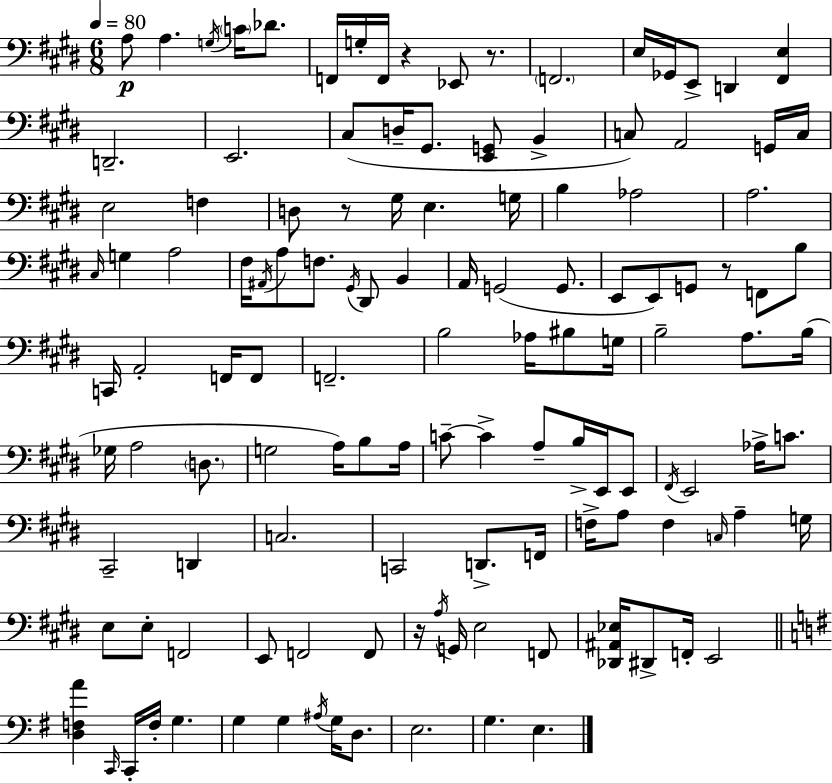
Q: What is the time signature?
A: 6/8